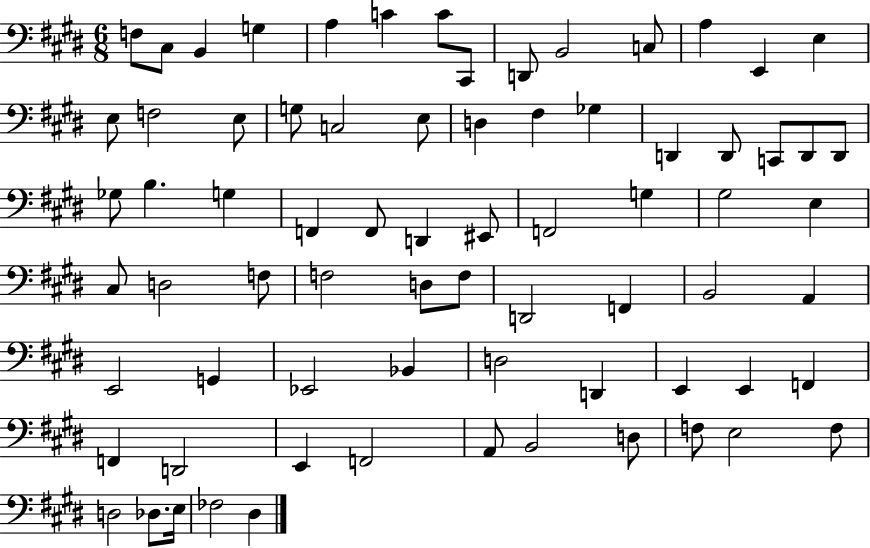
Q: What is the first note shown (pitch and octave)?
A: F3